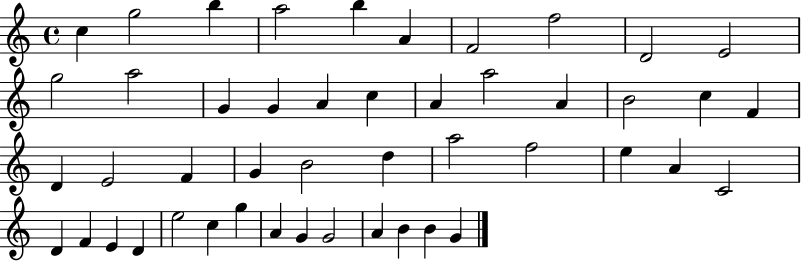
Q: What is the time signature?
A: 4/4